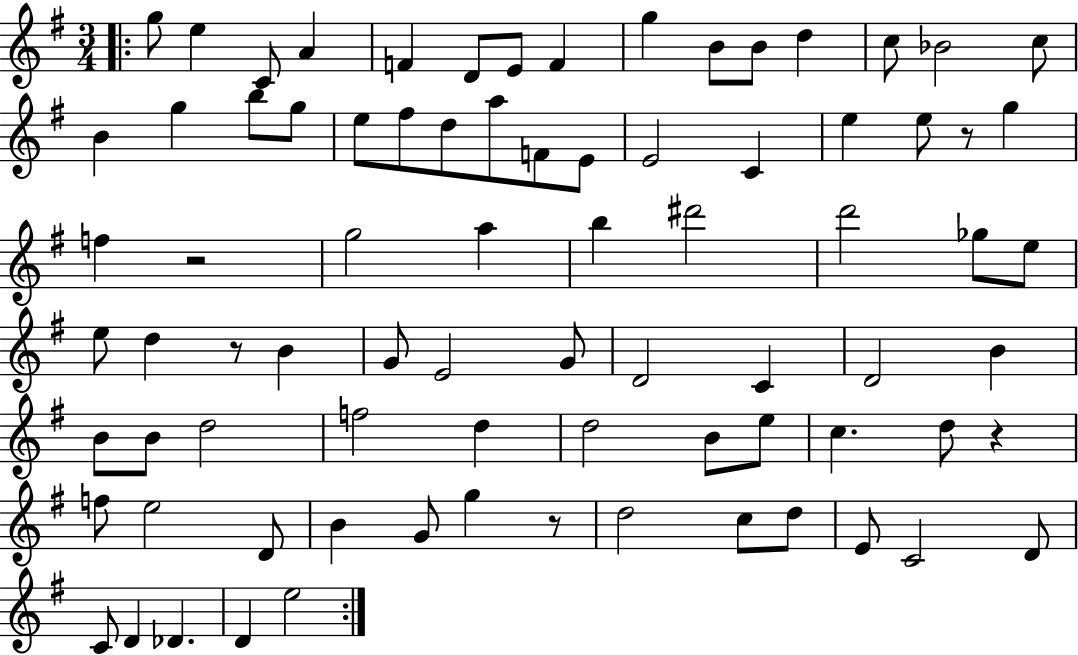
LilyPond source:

{
  \clef treble
  \numericTimeSignature
  \time 3/4
  \key g \major
  \repeat volta 2 { \bar ".|:" g''8 e''4 c'8 a'4 | f'4 d'8 e'8 f'4 | g''4 b'8 b'8 d''4 | c''8 bes'2 c''8 | \break b'4 g''4 b''8 g''8 | e''8 fis''8 d''8 a''8 f'8 e'8 | e'2 c'4 | e''4 e''8 r8 g''4 | \break f''4 r2 | g''2 a''4 | b''4 dis'''2 | d'''2 ges''8 e''8 | \break e''8 d''4 r8 b'4 | g'8 e'2 g'8 | d'2 c'4 | d'2 b'4 | \break b'8 b'8 d''2 | f''2 d''4 | d''2 b'8 e''8 | c''4. d''8 r4 | \break f''8 e''2 d'8 | b'4 g'8 g''4 r8 | d''2 c''8 d''8 | e'8 c'2 d'8 | \break c'8 d'4 des'4. | d'4 e''2 | }
}